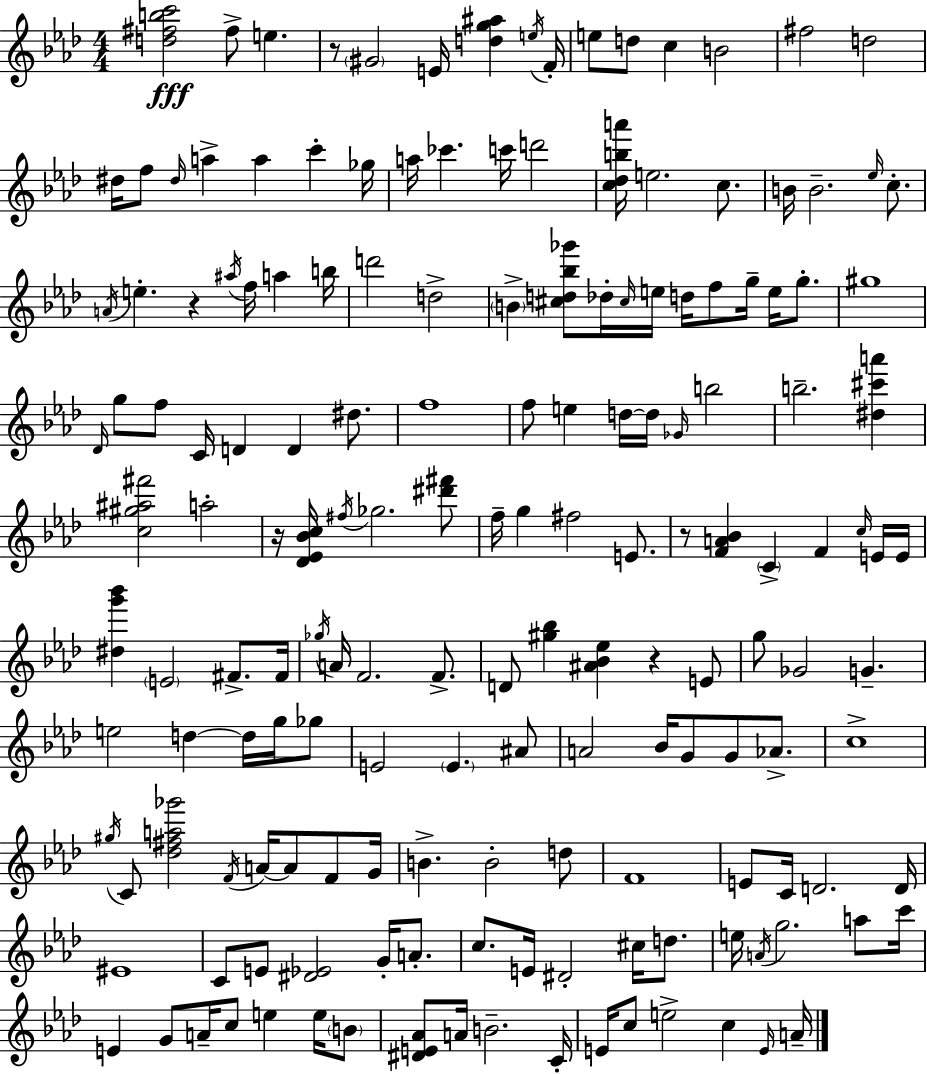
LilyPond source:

{
  \clef treble
  \numericTimeSignature
  \time 4/4
  \key f \minor
  <d'' fis'' b'' c'''>2\fff fis''8-> e''4. | r8 \parenthesize gis'2 e'16 <d'' g'' ais''>4 \acciaccatura { e''16 } f'16-. | e''8 d''8 c''4 b'2 | fis''2 d''2 | \break dis''16 f''8 \grace { dis''16 } a''4-> a''4 c'''4-. ges''16 | a''16 ces'''4. c'''16 d'''2 | <c'' des'' b'' a'''>16 e''2. c''8. | b'16 b'2.-- \grace { ees''16 } c''8.-. | \break \acciaccatura { a'16 } e''4.-. r4 \acciaccatura { ais''16 } f''16 a''4 b''16 | d'''2 d''2-> | \parenthesize b'4-> <cis'' d'' bes'' ges'''>8 des''16-. \grace { cis''16 } e''16 d''16 f''8 g''16-- e''16 g''8.-. | gis''1 | \break \grace { des'16 } g''8 f''8 c'16 d'4 d'4 dis''8. | f''1 | f''8 e''4 d''16~ d''16 \grace { ges'16 } b''2 | b''2.-- <dis'' cis''' a'''>4 | \break <c'' gis'' ais'' fis'''>2 a''2-. | r16 <des' ees' bes' c''>16 \acciaccatura { fis''16 } ges''2. <dis''' fis'''>8 | f''16-- g''4 fis''2 e'8. | r8 <f' a' bes'>4 \parenthesize c'4-> f'4 \grace { c''16 } e'16 e'16 | \break <dis'' g''' bes'''>4 \parenthesize e'2 fis'8.-> fis'16 | \acciaccatura { ges''16 } a'16 f'2. f'8.-> | d'8 <gis'' bes''>4 <ais' bes' ees''>4 r4 e'8 | g''8 ges'2 g'4.-- | \break e''2 d''4~ d''16 g''16 ges''8 | e'2 \parenthesize e'4. ais'8 | a'2 bes'16 g'8 g'8 aes'8.-> | c''1-> | \break \acciaccatura { gis''16 } c'8 <des'' fis'' a'' ges'''>2 \acciaccatura { f'16 } a'16~ a'8 f'8 g'16 | b'4.-> b'2-. d''8 | f'1 | e'8 c'16 d'2. d'16 | \break eis'1 | c'8 e'8 <dis' ees'>2 g'16-. a'8.-. | c''8. e'16 dis'2-. cis''16 d''8. | e''16 \acciaccatura { a'16 } g''2. a''8 c'''16 | \break e'4 g'8 a'16-- c''8 e''4 e''16 \parenthesize b'8 | <dis' e' aes'>8 a'16 b'2.-- c'16-. | e'16 c''8 e''2-> c''4 \grace { e'16 } a'16-- | \bar "|."
}